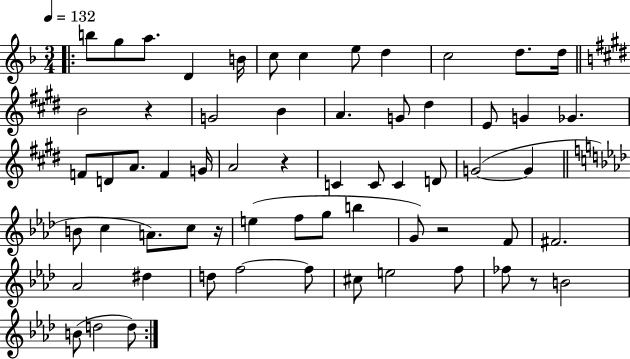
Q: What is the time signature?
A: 3/4